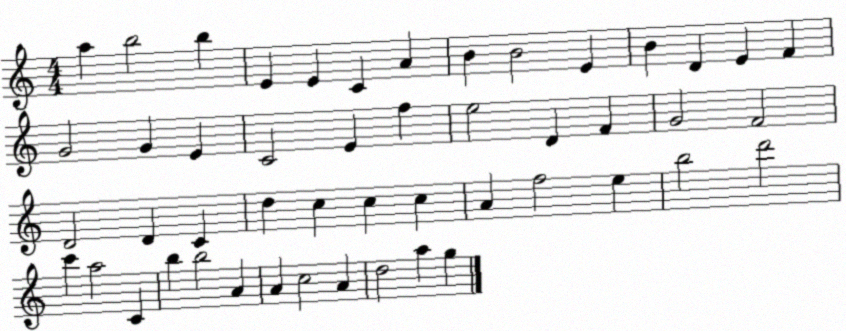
X:1
T:
M:4/4
L:1/8
K:C
a2 b4 b2 | E2 E2 C2 A2 | B2 B4 E2 | B2 D2 E2 F2 |
G4 G2 E2 | C4 E2 f2 | e4 D2 F2 | G4 F4 |
D4 D2 C2 | d2 c2 c2 c2 | A2 f4 e2 | b4 d'4 |
c'2 a4 C2 | b2 b4 A2 | A2 c4 A2 | d4 a2 g2 |]